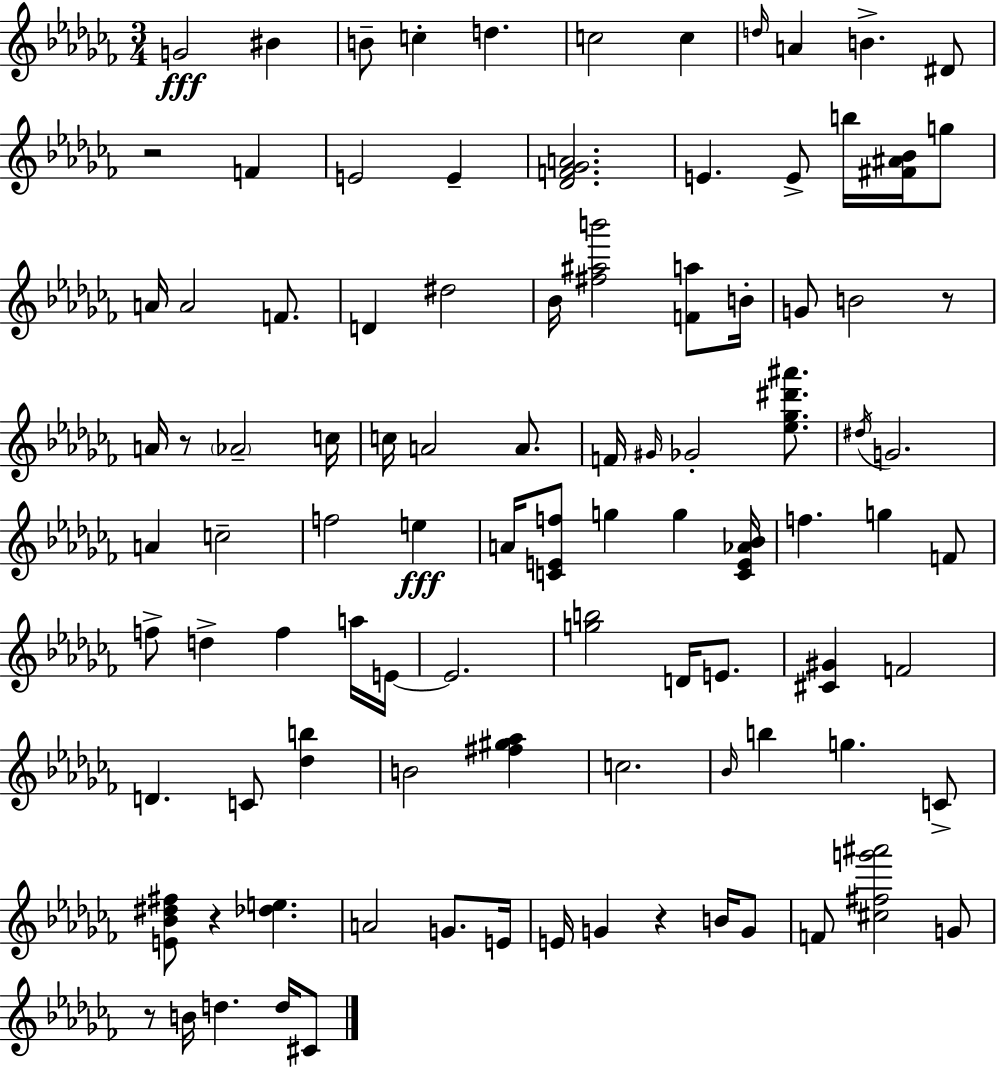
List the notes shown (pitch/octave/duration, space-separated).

G4/h B#4/q B4/e C5/q D5/q. C5/h C5/q {D5/s} A4/q B4/q. D#4/e R/h F4/q E4/h E4/q [Db4,F4,Gb4,A4]/h. E4/q. E4/e B5/s [F#4,A#4,Bb4]/s G5/e A4/s A4/h F4/e. D4/q D#5/h Bb4/s [F#5,A#5,B6]/h [F4,A5]/e B4/s G4/e B4/h R/e A4/s R/e Ab4/h C5/s C5/s A4/h A4/e. F4/s {G#4/s} Gb4/h [Eb5,Gb5,D#6,A#6]/e. {D#5/s} G4/h. A4/q C5/h F5/h E5/q A4/s [C4,E4,F5]/e G5/q G5/q [C4,E4,Ab4,Bb4]/s F5/q. G5/q F4/e F5/e D5/q F5/q A5/s E4/s E4/h. [G5,B5]/h D4/s E4/e. [C#4,G#4]/q F4/h D4/q. C4/e [Db5,B5]/q B4/h [F#5,G#5,Ab5]/q C5/h. {Bb4/s} B5/q G5/q. C4/e [E4,Bb4,D#5,F#5]/e R/q [Db5,E5]/q. A4/h G4/e. E4/s E4/s G4/q R/q B4/s G4/e F4/e [C#5,F#5,G6,A#6]/h G4/e R/e B4/s D5/q. D5/s C#4/e